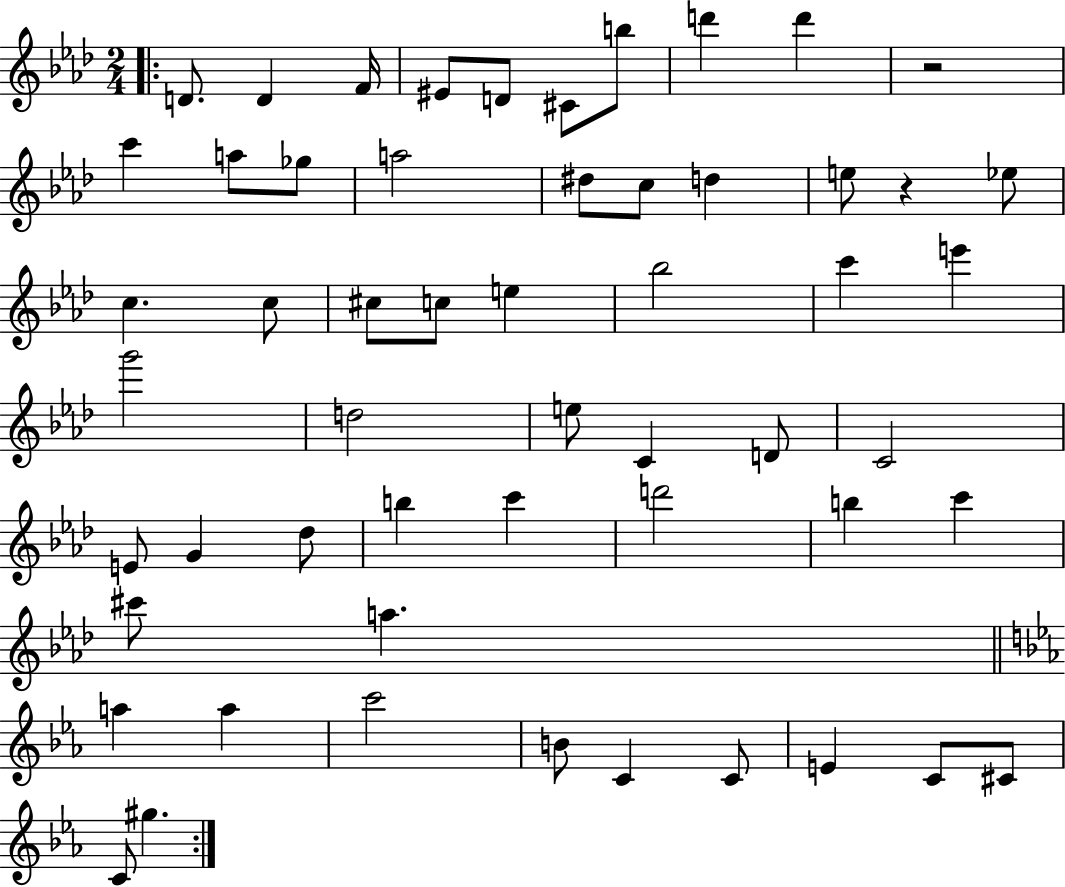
{
  \clef treble
  \numericTimeSignature
  \time 2/4
  \key aes \major
  \repeat volta 2 { \bar ".|:" d'8. d'4 f'16 | eis'8 d'8 cis'8 b''8 | d'''4 d'''4 | r2 | \break c'''4 a''8 ges''8 | a''2 | dis''8 c''8 d''4 | e''8 r4 ees''8 | \break c''4. c''8 | cis''8 c''8 e''4 | bes''2 | c'''4 e'''4 | \break g'''2 | d''2 | e''8 c'4 d'8 | c'2 | \break e'8 g'4 des''8 | b''4 c'''4 | d'''2 | b''4 c'''4 | \break cis'''8 a''4. | \bar "||" \break \key ees \major a''4 a''4 | c'''2 | b'8 c'4 c'8 | e'4 c'8 cis'8 | \break c'8 gis''4. | }
}